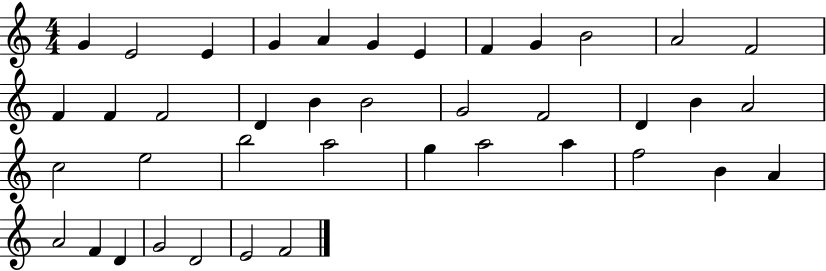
{
  \clef treble
  \numericTimeSignature
  \time 4/4
  \key c \major
  g'4 e'2 e'4 | g'4 a'4 g'4 e'4 | f'4 g'4 b'2 | a'2 f'2 | \break f'4 f'4 f'2 | d'4 b'4 b'2 | g'2 f'2 | d'4 b'4 a'2 | \break c''2 e''2 | b''2 a''2 | g''4 a''2 a''4 | f''2 b'4 a'4 | \break a'2 f'4 d'4 | g'2 d'2 | e'2 f'2 | \bar "|."
}